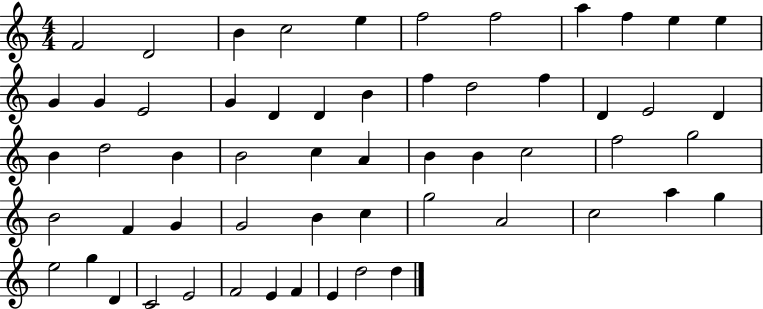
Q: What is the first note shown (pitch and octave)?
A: F4